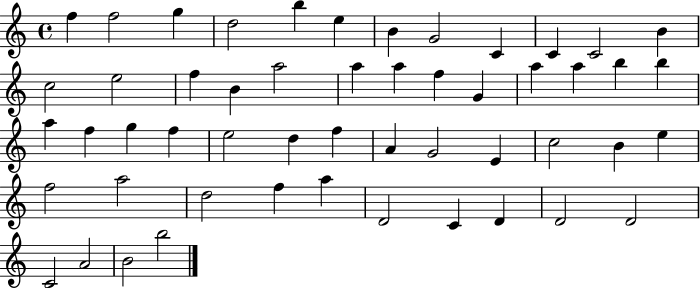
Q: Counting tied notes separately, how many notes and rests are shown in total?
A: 52